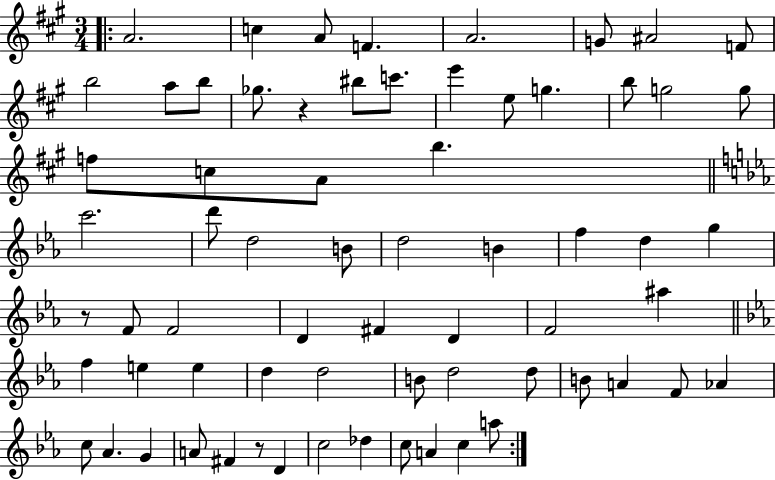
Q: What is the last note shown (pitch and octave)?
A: A5